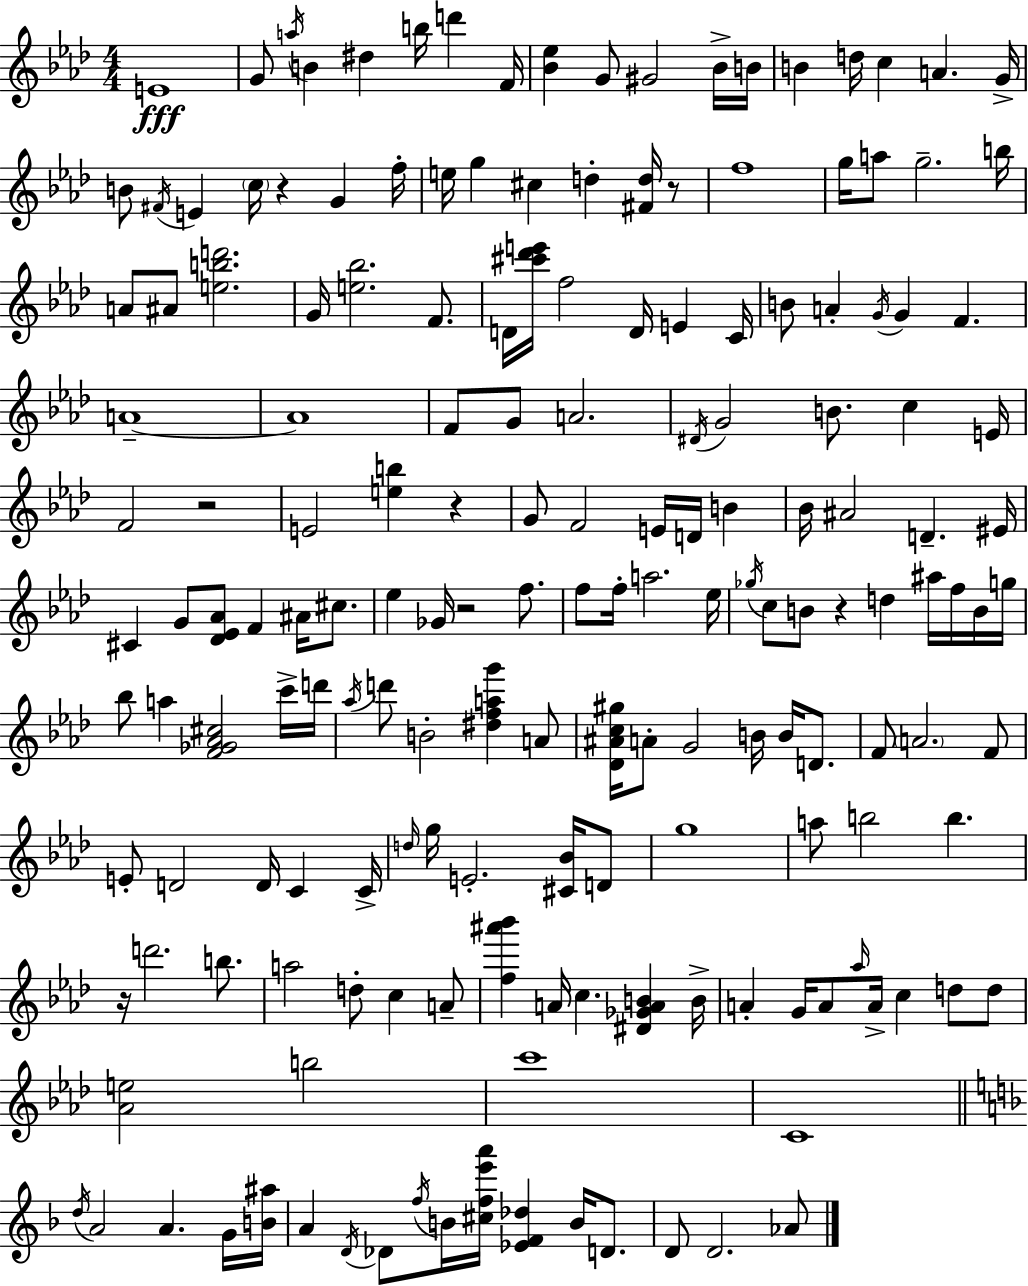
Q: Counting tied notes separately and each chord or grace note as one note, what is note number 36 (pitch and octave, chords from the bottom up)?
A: A#4